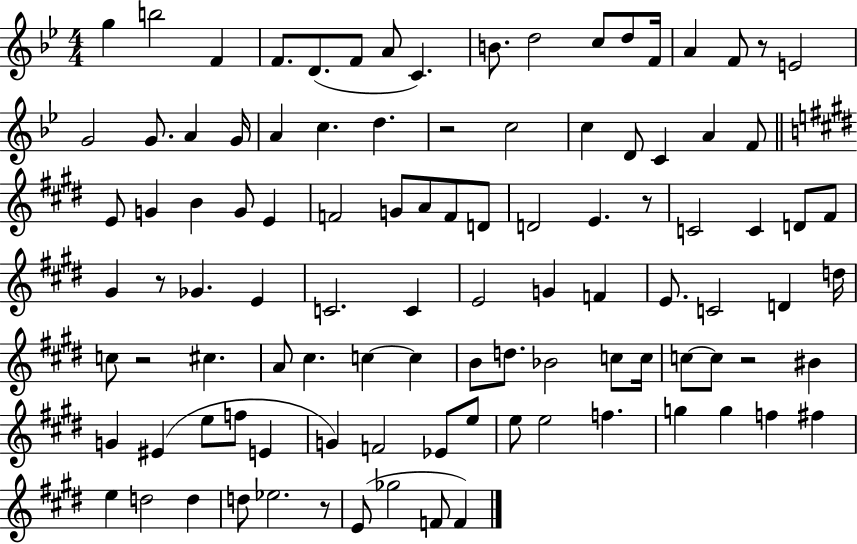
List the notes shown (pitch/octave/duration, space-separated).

G5/q B5/h F4/q F4/e. D4/e. F4/e A4/e C4/q. B4/e. D5/h C5/e D5/e F4/s A4/q F4/e R/e E4/h G4/h G4/e. A4/q G4/s A4/q C5/q. D5/q. R/h C5/h C5/q D4/e C4/q A4/q F4/e E4/e G4/q B4/q G4/e E4/q F4/h G4/e A4/e F4/e D4/e D4/h E4/q. R/e C4/h C4/q D4/e F#4/e G#4/q R/e Gb4/q. E4/q C4/h. C4/q E4/h G4/q F4/q E4/e. C4/h D4/q D5/s C5/e R/h C#5/q. A4/e C#5/q. C5/q C5/q B4/e D5/e. Bb4/h C5/e C5/s C5/e C5/e R/h B#4/q G4/q E#4/q E5/e F5/e E4/q G4/q F4/h Eb4/e E5/e E5/e E5/h F5/q. G5/q G5/q F5/q F#5/q E5/q D5/h D5/q D5/e Eb5/h. R/e E4/e Gb5/h F4/e F4/q